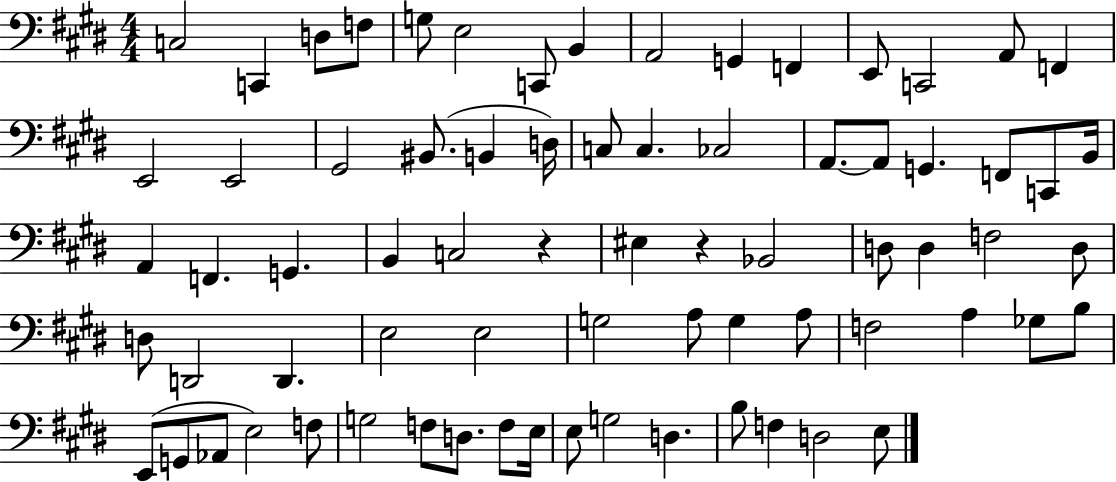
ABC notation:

X:1
T:
M:4/4
L:1/8
K:E clef=bass
=C,4 =C,,2 =D, =F, | =G, E,4 =C,, B,,2 | A,,4 =G,,2 =F,,2 | E,, =C,,4 A,, =F,,2 |
E,,4 E,,4 | G,,4 (^B,,3/2 =B,,2 =D,/2) | =C, =C,3 _C,4 | A,,3/2- A,, =G,,3 =F,, =C,, B,,/2 |
A,,2 =F,,3 =G,,3 | B,,2 =C,4 z2 | ^E,2 z2 _B,,4 | =D, =D,2 =F,4 =D, |
=D, =D,,4 =D,,3 | E,4 E,4 | =G,4 A, =G,2 A, | =F,4 A,2 _G, B, |
(E,, =G,, _A,, E,4) =F, | =G,4 =F, =D,3/2 =F, E,/2 | E, =G,4 =D,3 | B, =F,2 =D,4 E, |]